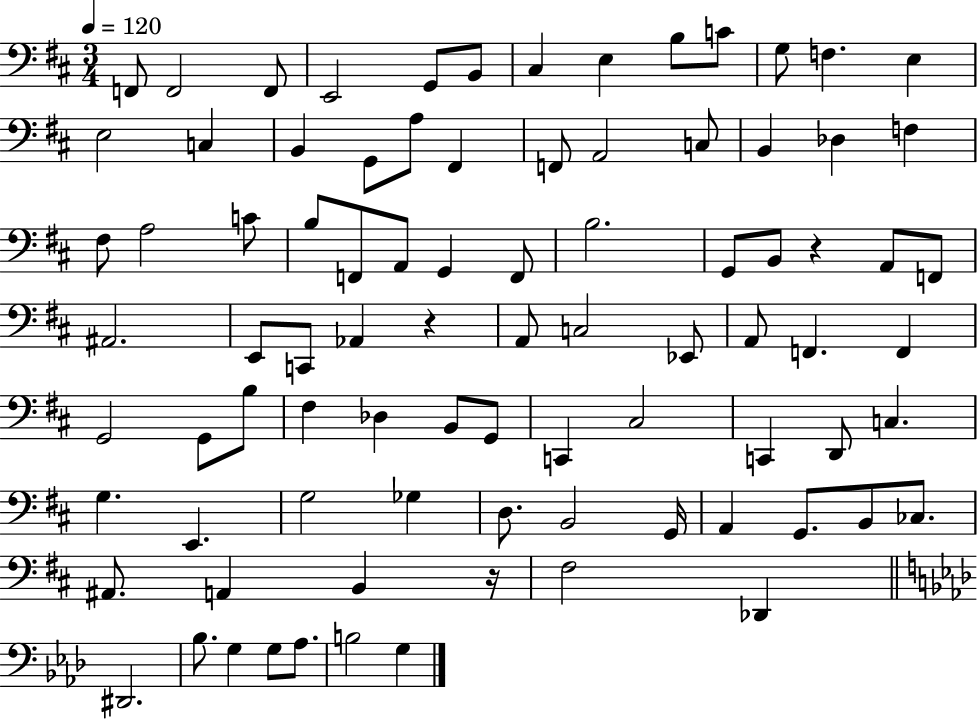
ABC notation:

X:1
T:
M:3/4
L:1/8
Q:1/4=120
K:D clef=bass
=F,, =F,,4 =F,, | E,,4 G,, B,, | C,2 E,2 B, =C | G, =F,3 E,2 |
E,4 =C,2 | B,,2 G,, A, F,,2 | =F,, A,,4 =C, | B,,2 _D,2 =F,2 |
F, A,4 =C | B, =F,, A,, G,,2 =F,, | B,6 | G,, B,, z2 A,, =F,, |
^A,,6 | E,, =C,, _A,,2 z2 | A,, =C,4 _E,, | A,, =F,,3 =F,,2 |
G,,4 G,, B, | F,2 _D,2 B,, G,, | =C,,2 ^C,4 | =C,,2 D,, =C,3 |
G,3 E,,3 | G,4 _G,2 | D,3/2 B,,4 G,,/2 | A,,2 G,,3/2 B,, _C,3/2 |
^A,,3/2 =A,,2 B,,2 z/2 | F,4 _D,,2 ||
K:Fm clef=bass
^D,,6 | B,3/2 G,2 G, A,3/2 | =B,4 G,2 |]